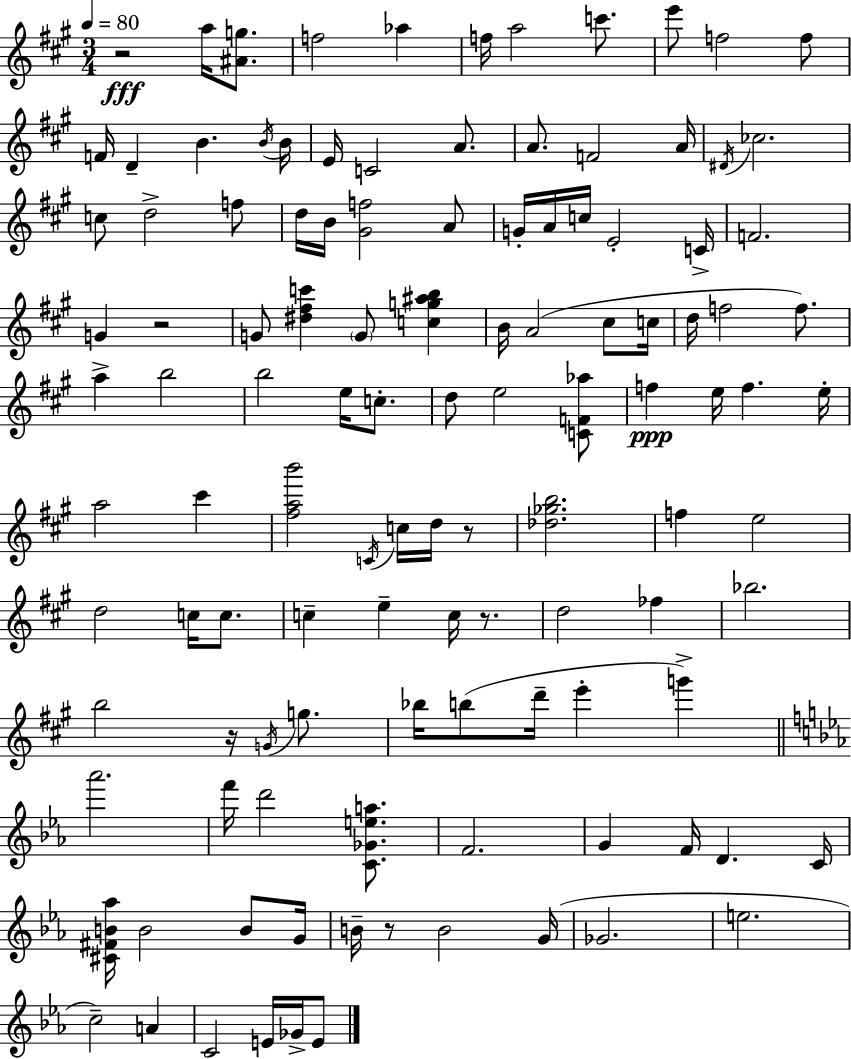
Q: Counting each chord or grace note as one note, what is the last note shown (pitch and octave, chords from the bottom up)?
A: E4